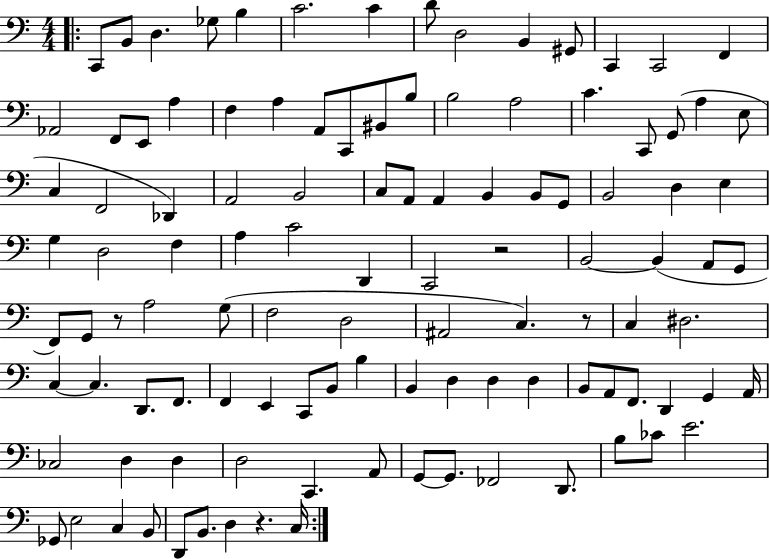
{
  \clef bass
  \numericTimeSignature
  \time 4/4
  \key c \major
  \repeat volta 2 { \bar ".|:" c,8 b,8 d4. ges8 b4 | c'2. c'4 | d'8 d2 b,4 gis,8 | c,4 c,2 f,4 | \break aes,2 f,8 e,8 a4 | f4 a4 a,8 c,8 bis,8 b8 | b2 a2 | c'4. c,8 g,8( a4 e8 | \break c4 f,2 des,4) | a,2 b,2 | c8 a,8 a,4 b,4 b,8 g,8 | b,2 d4 e4 | \break g4 d2 f4 | a4 c'2 d,4 | c,2 r2 | b,2~ b,4( a,8 g,8 | \break f,8) g,8 r8 a2 g8( | f2 d2 | ais,2 c4.) r8 | c4 dis2. | \break c4~ c4. d,8. f,8. | f,4 e,4 c,8 b,8 b4 | b,4 d4 d4 d4 | b,8 a,8 f,8. d,4 g,4 a,16 | \break ces2 d4 d4 | d2 c,4. a,8 | g,8~ g,8. fes,2 d,8. | b8 ces'8 e'2. | \break ges,8 e2 c4 b,8 | d,8 b,8. d4 r4. c16 | }
}